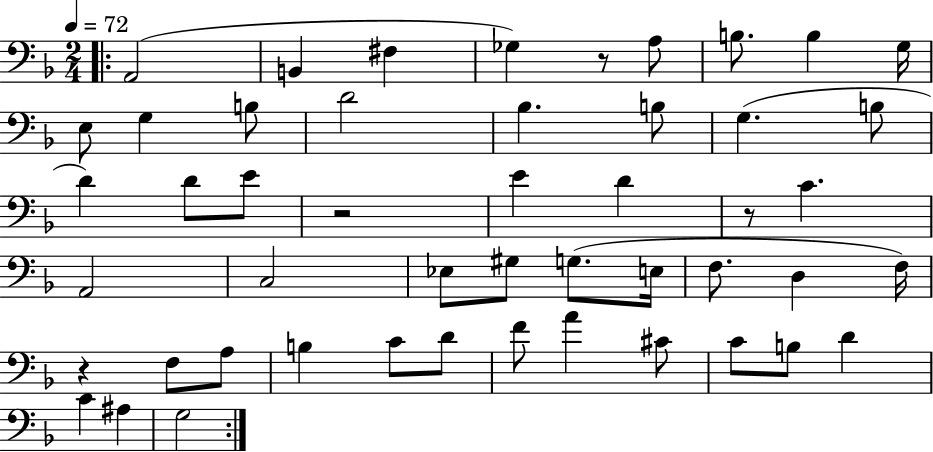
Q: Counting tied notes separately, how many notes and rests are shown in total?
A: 49